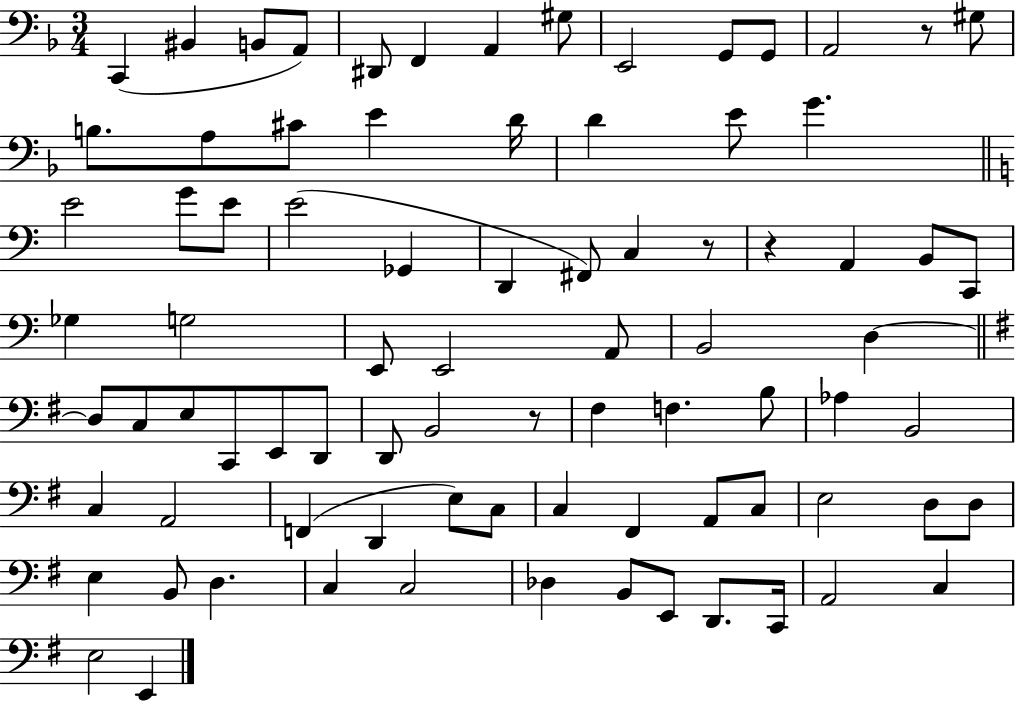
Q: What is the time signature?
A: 3/4